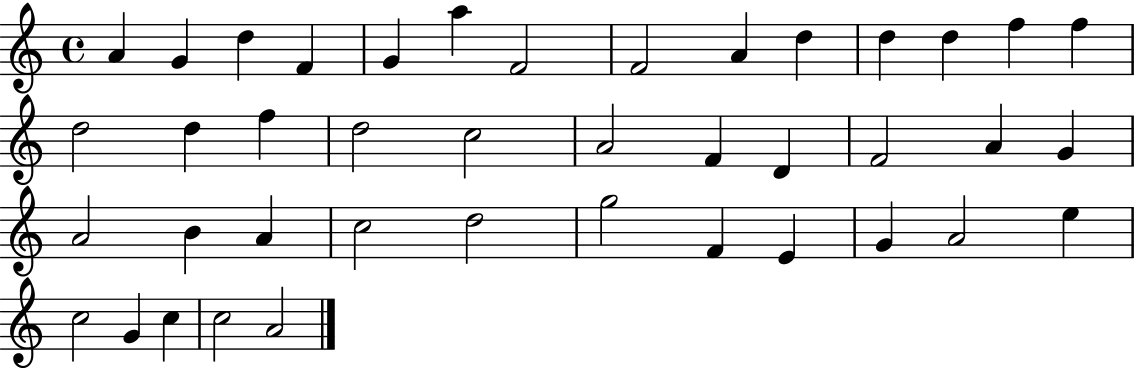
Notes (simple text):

A4/q G4/q D5/q F4/q G4/q A5/q F4/h F4/h A4/q D5/q D5/q D5/q F5/q F5/q D5/h D5/q F5/q D5/h C5/h A4/h F4/q D4/q F4/h A4/q G4/q A4/h B4/q A4/q C5/h D5/h G5/h F4/q E4/q G4/q A4/h E5/q C5/h G4/q C5/q C5/h A4/h